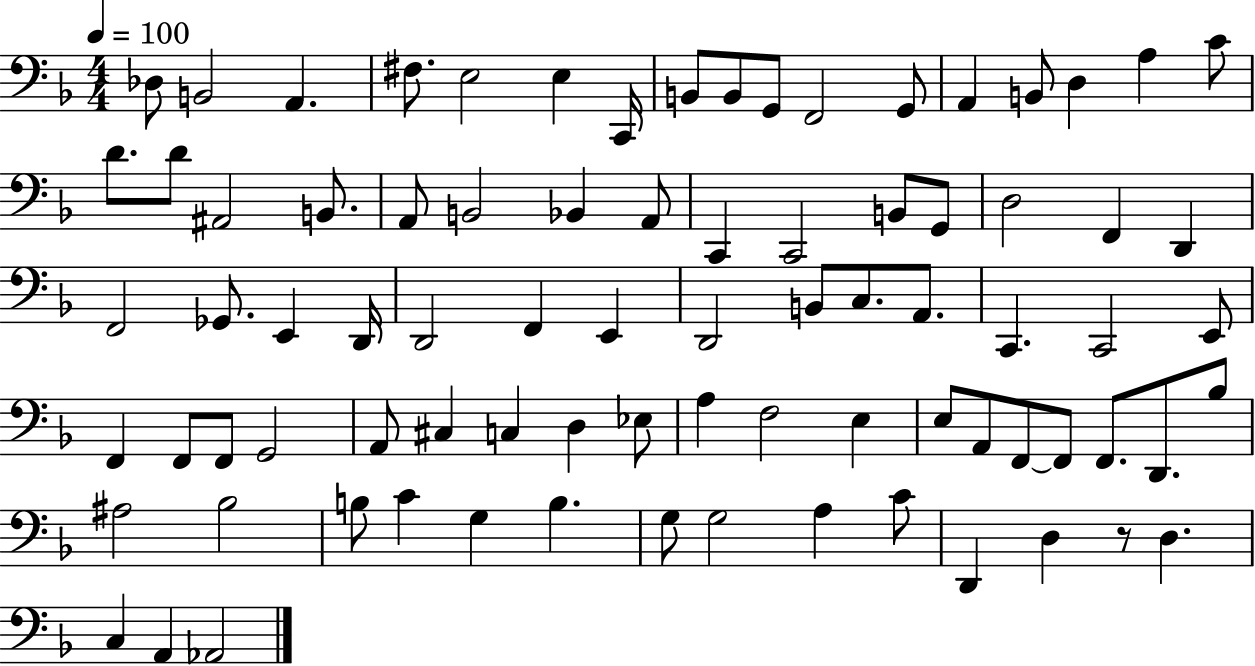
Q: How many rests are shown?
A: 1